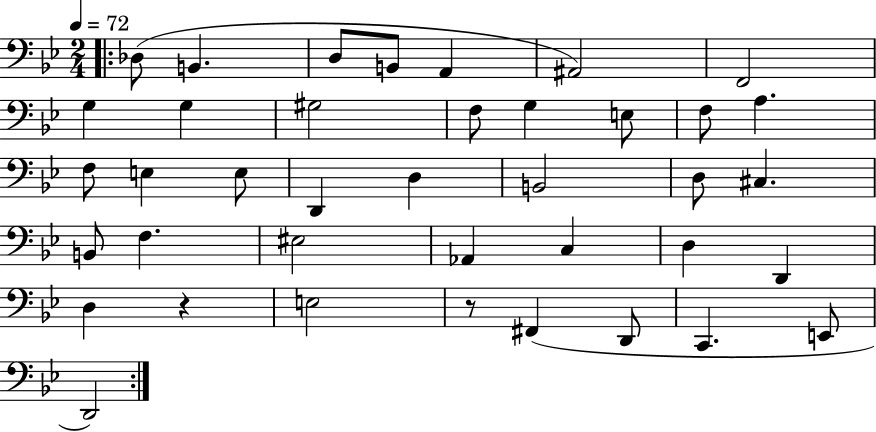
Db3/e B2/q. D3/e B2/e A2/q A#2/h F2/h G3/q G3/q G#3/h F3/e G3/q E3/e F3/e A3/q. F3/e E3/q E3/e D2/q D3/q B2/h D3/e C#3/q. B2/e F3/q. E#3/h Ab2/q C3/q D3/q D2/q D3/q R/q E3/h R/e F#2/q D2/e C2/q. E2/e D2/h